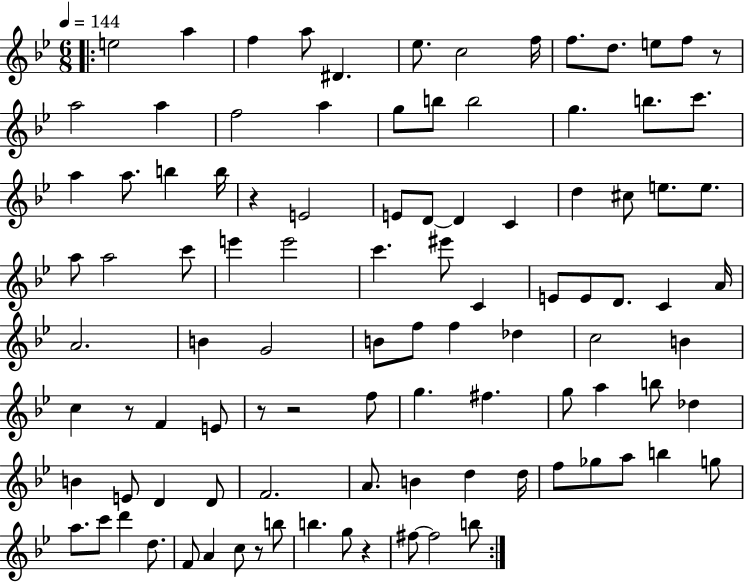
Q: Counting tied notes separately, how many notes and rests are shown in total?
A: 101